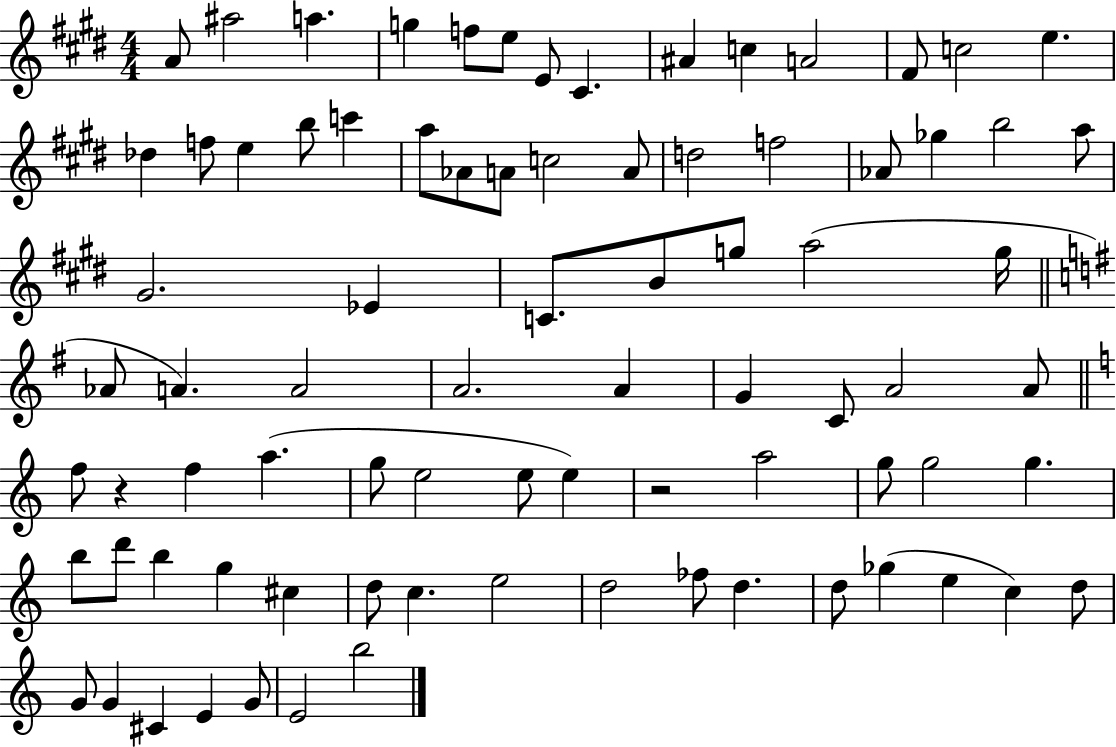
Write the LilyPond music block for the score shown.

{
  \clef treble
  \numericTimeSignature
  \time 4/4
  \key e \major
  a'8 ais''2 a''4. | g''4 f''8 e''8 e'8 cis'4. | ais'4 c''4 a'2 | fis'8 c''2 e''4. | \break des''4 f''8 e''4 b''8 c'''4 | a''8 aes'8 a'8 c''2 a'8 | d''2 f''2 | aes'8 ges''4 b''2 a''8 | \break gis'2. ees'4 | c'8. b'8 g''8 a''2( g''16 | \bar "||" \break \key g \major aes'8 a'4.) a'2 | a'2. a'4 | g'4 c'8 a'2 a'8 | \bar "||" \break \key c \major f''8 r4 f''4 a''4.( | g''8 e''2 e''8 e''4) | r2 a''2 | g''8 g''2 g''4. | \break b''8 d'''8 b''4 g''4 cis''4 | d''8 c''4. e''2 | d''2 fes''8 d''4. | d''8 ges''4( e''4 c''4) d''8 | \break g'8 g'4 cis'4 e'4 g'8 | e'2 b''2 | \bar "|."
}